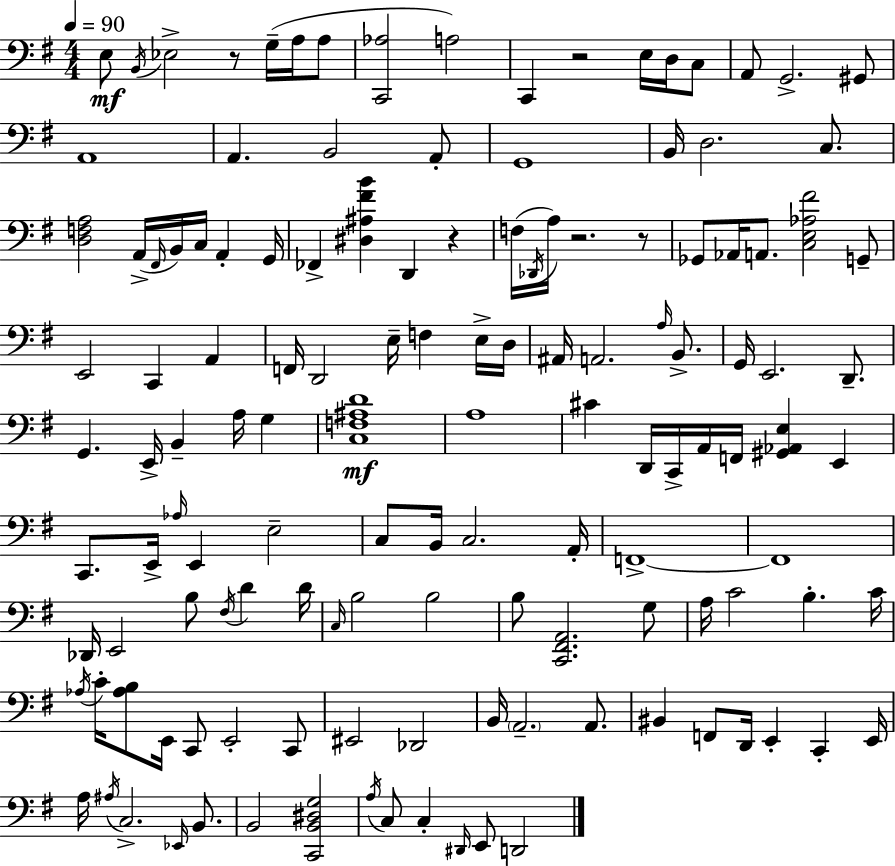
{
  \clef bass
  \numericTimeSignature
  \time 4/4
  \key g \major
  \tempo 4 = 90
  e8\mf \acciaccatura { b,16 } ees2-> r8 g16--( a16 a8 | <c, aes>2 a2) | c,4 r2 e16 d16 c8 | a,8 g,2.-> gis,8 | \break a,1 | a,4. b,2 a,8-. | g,1 | b,16 d2. c8. | \break <d f a>2 a,16->( \grace { fis,16 } b,16) c16 a,4-. g,16 | fes,4-> <dis ais fis' b'>4 d,4 r4 | f16( \acciaccatura { des,16 } a16) r2. r8 | ges,8 aes,16 a,8. <c e aes fis'>2 g,8-- | \break e,2 c,4 a,4 | f,16 d,2 e16-- f4 e16-> d16 | ais,16 a,2. \grace { a16 } b,8.-> | g,16 e,2. d,8.-- | \break g,4. e,16-> b,4-- a16 g4 | <c f ais d'>1\mf | a1 | cis'4 d,16 c,16-> a,16 f,16 <gis, aes, e>4 e,4 | \break c,8. e,16-> \grace { aes16 } e,4 e2-- | c8 b,16 c2. a,16-. | f,1->~ | f,1 | \break des,16 e,2 b8 \acciaccatura { fis16 } d'4 d'16 | \grace { c16 } b2 b2 | b8 <c, fis, a,>2. g8 | a16 c'2 b4.-. c'16 | \break \acciaccatura { aes16 } c'16-. <aes b>8 e,16 c,8 e,2-. c,8 | eis,2 des,2 | b,16 \parenthesize a,2.-- a,8. | bis,4 f,8 d,16 e,4-. c,4-. e,16 | \break a16 \acciaccatura { ais16 } c2.-> \grace { ees,16 } b,8. | b,2 <c, b, dis g>2 | \acciaccatura { a16 } c8 c4-. \grace { dis,16 } e,8 d,2 | \bar "|."
}